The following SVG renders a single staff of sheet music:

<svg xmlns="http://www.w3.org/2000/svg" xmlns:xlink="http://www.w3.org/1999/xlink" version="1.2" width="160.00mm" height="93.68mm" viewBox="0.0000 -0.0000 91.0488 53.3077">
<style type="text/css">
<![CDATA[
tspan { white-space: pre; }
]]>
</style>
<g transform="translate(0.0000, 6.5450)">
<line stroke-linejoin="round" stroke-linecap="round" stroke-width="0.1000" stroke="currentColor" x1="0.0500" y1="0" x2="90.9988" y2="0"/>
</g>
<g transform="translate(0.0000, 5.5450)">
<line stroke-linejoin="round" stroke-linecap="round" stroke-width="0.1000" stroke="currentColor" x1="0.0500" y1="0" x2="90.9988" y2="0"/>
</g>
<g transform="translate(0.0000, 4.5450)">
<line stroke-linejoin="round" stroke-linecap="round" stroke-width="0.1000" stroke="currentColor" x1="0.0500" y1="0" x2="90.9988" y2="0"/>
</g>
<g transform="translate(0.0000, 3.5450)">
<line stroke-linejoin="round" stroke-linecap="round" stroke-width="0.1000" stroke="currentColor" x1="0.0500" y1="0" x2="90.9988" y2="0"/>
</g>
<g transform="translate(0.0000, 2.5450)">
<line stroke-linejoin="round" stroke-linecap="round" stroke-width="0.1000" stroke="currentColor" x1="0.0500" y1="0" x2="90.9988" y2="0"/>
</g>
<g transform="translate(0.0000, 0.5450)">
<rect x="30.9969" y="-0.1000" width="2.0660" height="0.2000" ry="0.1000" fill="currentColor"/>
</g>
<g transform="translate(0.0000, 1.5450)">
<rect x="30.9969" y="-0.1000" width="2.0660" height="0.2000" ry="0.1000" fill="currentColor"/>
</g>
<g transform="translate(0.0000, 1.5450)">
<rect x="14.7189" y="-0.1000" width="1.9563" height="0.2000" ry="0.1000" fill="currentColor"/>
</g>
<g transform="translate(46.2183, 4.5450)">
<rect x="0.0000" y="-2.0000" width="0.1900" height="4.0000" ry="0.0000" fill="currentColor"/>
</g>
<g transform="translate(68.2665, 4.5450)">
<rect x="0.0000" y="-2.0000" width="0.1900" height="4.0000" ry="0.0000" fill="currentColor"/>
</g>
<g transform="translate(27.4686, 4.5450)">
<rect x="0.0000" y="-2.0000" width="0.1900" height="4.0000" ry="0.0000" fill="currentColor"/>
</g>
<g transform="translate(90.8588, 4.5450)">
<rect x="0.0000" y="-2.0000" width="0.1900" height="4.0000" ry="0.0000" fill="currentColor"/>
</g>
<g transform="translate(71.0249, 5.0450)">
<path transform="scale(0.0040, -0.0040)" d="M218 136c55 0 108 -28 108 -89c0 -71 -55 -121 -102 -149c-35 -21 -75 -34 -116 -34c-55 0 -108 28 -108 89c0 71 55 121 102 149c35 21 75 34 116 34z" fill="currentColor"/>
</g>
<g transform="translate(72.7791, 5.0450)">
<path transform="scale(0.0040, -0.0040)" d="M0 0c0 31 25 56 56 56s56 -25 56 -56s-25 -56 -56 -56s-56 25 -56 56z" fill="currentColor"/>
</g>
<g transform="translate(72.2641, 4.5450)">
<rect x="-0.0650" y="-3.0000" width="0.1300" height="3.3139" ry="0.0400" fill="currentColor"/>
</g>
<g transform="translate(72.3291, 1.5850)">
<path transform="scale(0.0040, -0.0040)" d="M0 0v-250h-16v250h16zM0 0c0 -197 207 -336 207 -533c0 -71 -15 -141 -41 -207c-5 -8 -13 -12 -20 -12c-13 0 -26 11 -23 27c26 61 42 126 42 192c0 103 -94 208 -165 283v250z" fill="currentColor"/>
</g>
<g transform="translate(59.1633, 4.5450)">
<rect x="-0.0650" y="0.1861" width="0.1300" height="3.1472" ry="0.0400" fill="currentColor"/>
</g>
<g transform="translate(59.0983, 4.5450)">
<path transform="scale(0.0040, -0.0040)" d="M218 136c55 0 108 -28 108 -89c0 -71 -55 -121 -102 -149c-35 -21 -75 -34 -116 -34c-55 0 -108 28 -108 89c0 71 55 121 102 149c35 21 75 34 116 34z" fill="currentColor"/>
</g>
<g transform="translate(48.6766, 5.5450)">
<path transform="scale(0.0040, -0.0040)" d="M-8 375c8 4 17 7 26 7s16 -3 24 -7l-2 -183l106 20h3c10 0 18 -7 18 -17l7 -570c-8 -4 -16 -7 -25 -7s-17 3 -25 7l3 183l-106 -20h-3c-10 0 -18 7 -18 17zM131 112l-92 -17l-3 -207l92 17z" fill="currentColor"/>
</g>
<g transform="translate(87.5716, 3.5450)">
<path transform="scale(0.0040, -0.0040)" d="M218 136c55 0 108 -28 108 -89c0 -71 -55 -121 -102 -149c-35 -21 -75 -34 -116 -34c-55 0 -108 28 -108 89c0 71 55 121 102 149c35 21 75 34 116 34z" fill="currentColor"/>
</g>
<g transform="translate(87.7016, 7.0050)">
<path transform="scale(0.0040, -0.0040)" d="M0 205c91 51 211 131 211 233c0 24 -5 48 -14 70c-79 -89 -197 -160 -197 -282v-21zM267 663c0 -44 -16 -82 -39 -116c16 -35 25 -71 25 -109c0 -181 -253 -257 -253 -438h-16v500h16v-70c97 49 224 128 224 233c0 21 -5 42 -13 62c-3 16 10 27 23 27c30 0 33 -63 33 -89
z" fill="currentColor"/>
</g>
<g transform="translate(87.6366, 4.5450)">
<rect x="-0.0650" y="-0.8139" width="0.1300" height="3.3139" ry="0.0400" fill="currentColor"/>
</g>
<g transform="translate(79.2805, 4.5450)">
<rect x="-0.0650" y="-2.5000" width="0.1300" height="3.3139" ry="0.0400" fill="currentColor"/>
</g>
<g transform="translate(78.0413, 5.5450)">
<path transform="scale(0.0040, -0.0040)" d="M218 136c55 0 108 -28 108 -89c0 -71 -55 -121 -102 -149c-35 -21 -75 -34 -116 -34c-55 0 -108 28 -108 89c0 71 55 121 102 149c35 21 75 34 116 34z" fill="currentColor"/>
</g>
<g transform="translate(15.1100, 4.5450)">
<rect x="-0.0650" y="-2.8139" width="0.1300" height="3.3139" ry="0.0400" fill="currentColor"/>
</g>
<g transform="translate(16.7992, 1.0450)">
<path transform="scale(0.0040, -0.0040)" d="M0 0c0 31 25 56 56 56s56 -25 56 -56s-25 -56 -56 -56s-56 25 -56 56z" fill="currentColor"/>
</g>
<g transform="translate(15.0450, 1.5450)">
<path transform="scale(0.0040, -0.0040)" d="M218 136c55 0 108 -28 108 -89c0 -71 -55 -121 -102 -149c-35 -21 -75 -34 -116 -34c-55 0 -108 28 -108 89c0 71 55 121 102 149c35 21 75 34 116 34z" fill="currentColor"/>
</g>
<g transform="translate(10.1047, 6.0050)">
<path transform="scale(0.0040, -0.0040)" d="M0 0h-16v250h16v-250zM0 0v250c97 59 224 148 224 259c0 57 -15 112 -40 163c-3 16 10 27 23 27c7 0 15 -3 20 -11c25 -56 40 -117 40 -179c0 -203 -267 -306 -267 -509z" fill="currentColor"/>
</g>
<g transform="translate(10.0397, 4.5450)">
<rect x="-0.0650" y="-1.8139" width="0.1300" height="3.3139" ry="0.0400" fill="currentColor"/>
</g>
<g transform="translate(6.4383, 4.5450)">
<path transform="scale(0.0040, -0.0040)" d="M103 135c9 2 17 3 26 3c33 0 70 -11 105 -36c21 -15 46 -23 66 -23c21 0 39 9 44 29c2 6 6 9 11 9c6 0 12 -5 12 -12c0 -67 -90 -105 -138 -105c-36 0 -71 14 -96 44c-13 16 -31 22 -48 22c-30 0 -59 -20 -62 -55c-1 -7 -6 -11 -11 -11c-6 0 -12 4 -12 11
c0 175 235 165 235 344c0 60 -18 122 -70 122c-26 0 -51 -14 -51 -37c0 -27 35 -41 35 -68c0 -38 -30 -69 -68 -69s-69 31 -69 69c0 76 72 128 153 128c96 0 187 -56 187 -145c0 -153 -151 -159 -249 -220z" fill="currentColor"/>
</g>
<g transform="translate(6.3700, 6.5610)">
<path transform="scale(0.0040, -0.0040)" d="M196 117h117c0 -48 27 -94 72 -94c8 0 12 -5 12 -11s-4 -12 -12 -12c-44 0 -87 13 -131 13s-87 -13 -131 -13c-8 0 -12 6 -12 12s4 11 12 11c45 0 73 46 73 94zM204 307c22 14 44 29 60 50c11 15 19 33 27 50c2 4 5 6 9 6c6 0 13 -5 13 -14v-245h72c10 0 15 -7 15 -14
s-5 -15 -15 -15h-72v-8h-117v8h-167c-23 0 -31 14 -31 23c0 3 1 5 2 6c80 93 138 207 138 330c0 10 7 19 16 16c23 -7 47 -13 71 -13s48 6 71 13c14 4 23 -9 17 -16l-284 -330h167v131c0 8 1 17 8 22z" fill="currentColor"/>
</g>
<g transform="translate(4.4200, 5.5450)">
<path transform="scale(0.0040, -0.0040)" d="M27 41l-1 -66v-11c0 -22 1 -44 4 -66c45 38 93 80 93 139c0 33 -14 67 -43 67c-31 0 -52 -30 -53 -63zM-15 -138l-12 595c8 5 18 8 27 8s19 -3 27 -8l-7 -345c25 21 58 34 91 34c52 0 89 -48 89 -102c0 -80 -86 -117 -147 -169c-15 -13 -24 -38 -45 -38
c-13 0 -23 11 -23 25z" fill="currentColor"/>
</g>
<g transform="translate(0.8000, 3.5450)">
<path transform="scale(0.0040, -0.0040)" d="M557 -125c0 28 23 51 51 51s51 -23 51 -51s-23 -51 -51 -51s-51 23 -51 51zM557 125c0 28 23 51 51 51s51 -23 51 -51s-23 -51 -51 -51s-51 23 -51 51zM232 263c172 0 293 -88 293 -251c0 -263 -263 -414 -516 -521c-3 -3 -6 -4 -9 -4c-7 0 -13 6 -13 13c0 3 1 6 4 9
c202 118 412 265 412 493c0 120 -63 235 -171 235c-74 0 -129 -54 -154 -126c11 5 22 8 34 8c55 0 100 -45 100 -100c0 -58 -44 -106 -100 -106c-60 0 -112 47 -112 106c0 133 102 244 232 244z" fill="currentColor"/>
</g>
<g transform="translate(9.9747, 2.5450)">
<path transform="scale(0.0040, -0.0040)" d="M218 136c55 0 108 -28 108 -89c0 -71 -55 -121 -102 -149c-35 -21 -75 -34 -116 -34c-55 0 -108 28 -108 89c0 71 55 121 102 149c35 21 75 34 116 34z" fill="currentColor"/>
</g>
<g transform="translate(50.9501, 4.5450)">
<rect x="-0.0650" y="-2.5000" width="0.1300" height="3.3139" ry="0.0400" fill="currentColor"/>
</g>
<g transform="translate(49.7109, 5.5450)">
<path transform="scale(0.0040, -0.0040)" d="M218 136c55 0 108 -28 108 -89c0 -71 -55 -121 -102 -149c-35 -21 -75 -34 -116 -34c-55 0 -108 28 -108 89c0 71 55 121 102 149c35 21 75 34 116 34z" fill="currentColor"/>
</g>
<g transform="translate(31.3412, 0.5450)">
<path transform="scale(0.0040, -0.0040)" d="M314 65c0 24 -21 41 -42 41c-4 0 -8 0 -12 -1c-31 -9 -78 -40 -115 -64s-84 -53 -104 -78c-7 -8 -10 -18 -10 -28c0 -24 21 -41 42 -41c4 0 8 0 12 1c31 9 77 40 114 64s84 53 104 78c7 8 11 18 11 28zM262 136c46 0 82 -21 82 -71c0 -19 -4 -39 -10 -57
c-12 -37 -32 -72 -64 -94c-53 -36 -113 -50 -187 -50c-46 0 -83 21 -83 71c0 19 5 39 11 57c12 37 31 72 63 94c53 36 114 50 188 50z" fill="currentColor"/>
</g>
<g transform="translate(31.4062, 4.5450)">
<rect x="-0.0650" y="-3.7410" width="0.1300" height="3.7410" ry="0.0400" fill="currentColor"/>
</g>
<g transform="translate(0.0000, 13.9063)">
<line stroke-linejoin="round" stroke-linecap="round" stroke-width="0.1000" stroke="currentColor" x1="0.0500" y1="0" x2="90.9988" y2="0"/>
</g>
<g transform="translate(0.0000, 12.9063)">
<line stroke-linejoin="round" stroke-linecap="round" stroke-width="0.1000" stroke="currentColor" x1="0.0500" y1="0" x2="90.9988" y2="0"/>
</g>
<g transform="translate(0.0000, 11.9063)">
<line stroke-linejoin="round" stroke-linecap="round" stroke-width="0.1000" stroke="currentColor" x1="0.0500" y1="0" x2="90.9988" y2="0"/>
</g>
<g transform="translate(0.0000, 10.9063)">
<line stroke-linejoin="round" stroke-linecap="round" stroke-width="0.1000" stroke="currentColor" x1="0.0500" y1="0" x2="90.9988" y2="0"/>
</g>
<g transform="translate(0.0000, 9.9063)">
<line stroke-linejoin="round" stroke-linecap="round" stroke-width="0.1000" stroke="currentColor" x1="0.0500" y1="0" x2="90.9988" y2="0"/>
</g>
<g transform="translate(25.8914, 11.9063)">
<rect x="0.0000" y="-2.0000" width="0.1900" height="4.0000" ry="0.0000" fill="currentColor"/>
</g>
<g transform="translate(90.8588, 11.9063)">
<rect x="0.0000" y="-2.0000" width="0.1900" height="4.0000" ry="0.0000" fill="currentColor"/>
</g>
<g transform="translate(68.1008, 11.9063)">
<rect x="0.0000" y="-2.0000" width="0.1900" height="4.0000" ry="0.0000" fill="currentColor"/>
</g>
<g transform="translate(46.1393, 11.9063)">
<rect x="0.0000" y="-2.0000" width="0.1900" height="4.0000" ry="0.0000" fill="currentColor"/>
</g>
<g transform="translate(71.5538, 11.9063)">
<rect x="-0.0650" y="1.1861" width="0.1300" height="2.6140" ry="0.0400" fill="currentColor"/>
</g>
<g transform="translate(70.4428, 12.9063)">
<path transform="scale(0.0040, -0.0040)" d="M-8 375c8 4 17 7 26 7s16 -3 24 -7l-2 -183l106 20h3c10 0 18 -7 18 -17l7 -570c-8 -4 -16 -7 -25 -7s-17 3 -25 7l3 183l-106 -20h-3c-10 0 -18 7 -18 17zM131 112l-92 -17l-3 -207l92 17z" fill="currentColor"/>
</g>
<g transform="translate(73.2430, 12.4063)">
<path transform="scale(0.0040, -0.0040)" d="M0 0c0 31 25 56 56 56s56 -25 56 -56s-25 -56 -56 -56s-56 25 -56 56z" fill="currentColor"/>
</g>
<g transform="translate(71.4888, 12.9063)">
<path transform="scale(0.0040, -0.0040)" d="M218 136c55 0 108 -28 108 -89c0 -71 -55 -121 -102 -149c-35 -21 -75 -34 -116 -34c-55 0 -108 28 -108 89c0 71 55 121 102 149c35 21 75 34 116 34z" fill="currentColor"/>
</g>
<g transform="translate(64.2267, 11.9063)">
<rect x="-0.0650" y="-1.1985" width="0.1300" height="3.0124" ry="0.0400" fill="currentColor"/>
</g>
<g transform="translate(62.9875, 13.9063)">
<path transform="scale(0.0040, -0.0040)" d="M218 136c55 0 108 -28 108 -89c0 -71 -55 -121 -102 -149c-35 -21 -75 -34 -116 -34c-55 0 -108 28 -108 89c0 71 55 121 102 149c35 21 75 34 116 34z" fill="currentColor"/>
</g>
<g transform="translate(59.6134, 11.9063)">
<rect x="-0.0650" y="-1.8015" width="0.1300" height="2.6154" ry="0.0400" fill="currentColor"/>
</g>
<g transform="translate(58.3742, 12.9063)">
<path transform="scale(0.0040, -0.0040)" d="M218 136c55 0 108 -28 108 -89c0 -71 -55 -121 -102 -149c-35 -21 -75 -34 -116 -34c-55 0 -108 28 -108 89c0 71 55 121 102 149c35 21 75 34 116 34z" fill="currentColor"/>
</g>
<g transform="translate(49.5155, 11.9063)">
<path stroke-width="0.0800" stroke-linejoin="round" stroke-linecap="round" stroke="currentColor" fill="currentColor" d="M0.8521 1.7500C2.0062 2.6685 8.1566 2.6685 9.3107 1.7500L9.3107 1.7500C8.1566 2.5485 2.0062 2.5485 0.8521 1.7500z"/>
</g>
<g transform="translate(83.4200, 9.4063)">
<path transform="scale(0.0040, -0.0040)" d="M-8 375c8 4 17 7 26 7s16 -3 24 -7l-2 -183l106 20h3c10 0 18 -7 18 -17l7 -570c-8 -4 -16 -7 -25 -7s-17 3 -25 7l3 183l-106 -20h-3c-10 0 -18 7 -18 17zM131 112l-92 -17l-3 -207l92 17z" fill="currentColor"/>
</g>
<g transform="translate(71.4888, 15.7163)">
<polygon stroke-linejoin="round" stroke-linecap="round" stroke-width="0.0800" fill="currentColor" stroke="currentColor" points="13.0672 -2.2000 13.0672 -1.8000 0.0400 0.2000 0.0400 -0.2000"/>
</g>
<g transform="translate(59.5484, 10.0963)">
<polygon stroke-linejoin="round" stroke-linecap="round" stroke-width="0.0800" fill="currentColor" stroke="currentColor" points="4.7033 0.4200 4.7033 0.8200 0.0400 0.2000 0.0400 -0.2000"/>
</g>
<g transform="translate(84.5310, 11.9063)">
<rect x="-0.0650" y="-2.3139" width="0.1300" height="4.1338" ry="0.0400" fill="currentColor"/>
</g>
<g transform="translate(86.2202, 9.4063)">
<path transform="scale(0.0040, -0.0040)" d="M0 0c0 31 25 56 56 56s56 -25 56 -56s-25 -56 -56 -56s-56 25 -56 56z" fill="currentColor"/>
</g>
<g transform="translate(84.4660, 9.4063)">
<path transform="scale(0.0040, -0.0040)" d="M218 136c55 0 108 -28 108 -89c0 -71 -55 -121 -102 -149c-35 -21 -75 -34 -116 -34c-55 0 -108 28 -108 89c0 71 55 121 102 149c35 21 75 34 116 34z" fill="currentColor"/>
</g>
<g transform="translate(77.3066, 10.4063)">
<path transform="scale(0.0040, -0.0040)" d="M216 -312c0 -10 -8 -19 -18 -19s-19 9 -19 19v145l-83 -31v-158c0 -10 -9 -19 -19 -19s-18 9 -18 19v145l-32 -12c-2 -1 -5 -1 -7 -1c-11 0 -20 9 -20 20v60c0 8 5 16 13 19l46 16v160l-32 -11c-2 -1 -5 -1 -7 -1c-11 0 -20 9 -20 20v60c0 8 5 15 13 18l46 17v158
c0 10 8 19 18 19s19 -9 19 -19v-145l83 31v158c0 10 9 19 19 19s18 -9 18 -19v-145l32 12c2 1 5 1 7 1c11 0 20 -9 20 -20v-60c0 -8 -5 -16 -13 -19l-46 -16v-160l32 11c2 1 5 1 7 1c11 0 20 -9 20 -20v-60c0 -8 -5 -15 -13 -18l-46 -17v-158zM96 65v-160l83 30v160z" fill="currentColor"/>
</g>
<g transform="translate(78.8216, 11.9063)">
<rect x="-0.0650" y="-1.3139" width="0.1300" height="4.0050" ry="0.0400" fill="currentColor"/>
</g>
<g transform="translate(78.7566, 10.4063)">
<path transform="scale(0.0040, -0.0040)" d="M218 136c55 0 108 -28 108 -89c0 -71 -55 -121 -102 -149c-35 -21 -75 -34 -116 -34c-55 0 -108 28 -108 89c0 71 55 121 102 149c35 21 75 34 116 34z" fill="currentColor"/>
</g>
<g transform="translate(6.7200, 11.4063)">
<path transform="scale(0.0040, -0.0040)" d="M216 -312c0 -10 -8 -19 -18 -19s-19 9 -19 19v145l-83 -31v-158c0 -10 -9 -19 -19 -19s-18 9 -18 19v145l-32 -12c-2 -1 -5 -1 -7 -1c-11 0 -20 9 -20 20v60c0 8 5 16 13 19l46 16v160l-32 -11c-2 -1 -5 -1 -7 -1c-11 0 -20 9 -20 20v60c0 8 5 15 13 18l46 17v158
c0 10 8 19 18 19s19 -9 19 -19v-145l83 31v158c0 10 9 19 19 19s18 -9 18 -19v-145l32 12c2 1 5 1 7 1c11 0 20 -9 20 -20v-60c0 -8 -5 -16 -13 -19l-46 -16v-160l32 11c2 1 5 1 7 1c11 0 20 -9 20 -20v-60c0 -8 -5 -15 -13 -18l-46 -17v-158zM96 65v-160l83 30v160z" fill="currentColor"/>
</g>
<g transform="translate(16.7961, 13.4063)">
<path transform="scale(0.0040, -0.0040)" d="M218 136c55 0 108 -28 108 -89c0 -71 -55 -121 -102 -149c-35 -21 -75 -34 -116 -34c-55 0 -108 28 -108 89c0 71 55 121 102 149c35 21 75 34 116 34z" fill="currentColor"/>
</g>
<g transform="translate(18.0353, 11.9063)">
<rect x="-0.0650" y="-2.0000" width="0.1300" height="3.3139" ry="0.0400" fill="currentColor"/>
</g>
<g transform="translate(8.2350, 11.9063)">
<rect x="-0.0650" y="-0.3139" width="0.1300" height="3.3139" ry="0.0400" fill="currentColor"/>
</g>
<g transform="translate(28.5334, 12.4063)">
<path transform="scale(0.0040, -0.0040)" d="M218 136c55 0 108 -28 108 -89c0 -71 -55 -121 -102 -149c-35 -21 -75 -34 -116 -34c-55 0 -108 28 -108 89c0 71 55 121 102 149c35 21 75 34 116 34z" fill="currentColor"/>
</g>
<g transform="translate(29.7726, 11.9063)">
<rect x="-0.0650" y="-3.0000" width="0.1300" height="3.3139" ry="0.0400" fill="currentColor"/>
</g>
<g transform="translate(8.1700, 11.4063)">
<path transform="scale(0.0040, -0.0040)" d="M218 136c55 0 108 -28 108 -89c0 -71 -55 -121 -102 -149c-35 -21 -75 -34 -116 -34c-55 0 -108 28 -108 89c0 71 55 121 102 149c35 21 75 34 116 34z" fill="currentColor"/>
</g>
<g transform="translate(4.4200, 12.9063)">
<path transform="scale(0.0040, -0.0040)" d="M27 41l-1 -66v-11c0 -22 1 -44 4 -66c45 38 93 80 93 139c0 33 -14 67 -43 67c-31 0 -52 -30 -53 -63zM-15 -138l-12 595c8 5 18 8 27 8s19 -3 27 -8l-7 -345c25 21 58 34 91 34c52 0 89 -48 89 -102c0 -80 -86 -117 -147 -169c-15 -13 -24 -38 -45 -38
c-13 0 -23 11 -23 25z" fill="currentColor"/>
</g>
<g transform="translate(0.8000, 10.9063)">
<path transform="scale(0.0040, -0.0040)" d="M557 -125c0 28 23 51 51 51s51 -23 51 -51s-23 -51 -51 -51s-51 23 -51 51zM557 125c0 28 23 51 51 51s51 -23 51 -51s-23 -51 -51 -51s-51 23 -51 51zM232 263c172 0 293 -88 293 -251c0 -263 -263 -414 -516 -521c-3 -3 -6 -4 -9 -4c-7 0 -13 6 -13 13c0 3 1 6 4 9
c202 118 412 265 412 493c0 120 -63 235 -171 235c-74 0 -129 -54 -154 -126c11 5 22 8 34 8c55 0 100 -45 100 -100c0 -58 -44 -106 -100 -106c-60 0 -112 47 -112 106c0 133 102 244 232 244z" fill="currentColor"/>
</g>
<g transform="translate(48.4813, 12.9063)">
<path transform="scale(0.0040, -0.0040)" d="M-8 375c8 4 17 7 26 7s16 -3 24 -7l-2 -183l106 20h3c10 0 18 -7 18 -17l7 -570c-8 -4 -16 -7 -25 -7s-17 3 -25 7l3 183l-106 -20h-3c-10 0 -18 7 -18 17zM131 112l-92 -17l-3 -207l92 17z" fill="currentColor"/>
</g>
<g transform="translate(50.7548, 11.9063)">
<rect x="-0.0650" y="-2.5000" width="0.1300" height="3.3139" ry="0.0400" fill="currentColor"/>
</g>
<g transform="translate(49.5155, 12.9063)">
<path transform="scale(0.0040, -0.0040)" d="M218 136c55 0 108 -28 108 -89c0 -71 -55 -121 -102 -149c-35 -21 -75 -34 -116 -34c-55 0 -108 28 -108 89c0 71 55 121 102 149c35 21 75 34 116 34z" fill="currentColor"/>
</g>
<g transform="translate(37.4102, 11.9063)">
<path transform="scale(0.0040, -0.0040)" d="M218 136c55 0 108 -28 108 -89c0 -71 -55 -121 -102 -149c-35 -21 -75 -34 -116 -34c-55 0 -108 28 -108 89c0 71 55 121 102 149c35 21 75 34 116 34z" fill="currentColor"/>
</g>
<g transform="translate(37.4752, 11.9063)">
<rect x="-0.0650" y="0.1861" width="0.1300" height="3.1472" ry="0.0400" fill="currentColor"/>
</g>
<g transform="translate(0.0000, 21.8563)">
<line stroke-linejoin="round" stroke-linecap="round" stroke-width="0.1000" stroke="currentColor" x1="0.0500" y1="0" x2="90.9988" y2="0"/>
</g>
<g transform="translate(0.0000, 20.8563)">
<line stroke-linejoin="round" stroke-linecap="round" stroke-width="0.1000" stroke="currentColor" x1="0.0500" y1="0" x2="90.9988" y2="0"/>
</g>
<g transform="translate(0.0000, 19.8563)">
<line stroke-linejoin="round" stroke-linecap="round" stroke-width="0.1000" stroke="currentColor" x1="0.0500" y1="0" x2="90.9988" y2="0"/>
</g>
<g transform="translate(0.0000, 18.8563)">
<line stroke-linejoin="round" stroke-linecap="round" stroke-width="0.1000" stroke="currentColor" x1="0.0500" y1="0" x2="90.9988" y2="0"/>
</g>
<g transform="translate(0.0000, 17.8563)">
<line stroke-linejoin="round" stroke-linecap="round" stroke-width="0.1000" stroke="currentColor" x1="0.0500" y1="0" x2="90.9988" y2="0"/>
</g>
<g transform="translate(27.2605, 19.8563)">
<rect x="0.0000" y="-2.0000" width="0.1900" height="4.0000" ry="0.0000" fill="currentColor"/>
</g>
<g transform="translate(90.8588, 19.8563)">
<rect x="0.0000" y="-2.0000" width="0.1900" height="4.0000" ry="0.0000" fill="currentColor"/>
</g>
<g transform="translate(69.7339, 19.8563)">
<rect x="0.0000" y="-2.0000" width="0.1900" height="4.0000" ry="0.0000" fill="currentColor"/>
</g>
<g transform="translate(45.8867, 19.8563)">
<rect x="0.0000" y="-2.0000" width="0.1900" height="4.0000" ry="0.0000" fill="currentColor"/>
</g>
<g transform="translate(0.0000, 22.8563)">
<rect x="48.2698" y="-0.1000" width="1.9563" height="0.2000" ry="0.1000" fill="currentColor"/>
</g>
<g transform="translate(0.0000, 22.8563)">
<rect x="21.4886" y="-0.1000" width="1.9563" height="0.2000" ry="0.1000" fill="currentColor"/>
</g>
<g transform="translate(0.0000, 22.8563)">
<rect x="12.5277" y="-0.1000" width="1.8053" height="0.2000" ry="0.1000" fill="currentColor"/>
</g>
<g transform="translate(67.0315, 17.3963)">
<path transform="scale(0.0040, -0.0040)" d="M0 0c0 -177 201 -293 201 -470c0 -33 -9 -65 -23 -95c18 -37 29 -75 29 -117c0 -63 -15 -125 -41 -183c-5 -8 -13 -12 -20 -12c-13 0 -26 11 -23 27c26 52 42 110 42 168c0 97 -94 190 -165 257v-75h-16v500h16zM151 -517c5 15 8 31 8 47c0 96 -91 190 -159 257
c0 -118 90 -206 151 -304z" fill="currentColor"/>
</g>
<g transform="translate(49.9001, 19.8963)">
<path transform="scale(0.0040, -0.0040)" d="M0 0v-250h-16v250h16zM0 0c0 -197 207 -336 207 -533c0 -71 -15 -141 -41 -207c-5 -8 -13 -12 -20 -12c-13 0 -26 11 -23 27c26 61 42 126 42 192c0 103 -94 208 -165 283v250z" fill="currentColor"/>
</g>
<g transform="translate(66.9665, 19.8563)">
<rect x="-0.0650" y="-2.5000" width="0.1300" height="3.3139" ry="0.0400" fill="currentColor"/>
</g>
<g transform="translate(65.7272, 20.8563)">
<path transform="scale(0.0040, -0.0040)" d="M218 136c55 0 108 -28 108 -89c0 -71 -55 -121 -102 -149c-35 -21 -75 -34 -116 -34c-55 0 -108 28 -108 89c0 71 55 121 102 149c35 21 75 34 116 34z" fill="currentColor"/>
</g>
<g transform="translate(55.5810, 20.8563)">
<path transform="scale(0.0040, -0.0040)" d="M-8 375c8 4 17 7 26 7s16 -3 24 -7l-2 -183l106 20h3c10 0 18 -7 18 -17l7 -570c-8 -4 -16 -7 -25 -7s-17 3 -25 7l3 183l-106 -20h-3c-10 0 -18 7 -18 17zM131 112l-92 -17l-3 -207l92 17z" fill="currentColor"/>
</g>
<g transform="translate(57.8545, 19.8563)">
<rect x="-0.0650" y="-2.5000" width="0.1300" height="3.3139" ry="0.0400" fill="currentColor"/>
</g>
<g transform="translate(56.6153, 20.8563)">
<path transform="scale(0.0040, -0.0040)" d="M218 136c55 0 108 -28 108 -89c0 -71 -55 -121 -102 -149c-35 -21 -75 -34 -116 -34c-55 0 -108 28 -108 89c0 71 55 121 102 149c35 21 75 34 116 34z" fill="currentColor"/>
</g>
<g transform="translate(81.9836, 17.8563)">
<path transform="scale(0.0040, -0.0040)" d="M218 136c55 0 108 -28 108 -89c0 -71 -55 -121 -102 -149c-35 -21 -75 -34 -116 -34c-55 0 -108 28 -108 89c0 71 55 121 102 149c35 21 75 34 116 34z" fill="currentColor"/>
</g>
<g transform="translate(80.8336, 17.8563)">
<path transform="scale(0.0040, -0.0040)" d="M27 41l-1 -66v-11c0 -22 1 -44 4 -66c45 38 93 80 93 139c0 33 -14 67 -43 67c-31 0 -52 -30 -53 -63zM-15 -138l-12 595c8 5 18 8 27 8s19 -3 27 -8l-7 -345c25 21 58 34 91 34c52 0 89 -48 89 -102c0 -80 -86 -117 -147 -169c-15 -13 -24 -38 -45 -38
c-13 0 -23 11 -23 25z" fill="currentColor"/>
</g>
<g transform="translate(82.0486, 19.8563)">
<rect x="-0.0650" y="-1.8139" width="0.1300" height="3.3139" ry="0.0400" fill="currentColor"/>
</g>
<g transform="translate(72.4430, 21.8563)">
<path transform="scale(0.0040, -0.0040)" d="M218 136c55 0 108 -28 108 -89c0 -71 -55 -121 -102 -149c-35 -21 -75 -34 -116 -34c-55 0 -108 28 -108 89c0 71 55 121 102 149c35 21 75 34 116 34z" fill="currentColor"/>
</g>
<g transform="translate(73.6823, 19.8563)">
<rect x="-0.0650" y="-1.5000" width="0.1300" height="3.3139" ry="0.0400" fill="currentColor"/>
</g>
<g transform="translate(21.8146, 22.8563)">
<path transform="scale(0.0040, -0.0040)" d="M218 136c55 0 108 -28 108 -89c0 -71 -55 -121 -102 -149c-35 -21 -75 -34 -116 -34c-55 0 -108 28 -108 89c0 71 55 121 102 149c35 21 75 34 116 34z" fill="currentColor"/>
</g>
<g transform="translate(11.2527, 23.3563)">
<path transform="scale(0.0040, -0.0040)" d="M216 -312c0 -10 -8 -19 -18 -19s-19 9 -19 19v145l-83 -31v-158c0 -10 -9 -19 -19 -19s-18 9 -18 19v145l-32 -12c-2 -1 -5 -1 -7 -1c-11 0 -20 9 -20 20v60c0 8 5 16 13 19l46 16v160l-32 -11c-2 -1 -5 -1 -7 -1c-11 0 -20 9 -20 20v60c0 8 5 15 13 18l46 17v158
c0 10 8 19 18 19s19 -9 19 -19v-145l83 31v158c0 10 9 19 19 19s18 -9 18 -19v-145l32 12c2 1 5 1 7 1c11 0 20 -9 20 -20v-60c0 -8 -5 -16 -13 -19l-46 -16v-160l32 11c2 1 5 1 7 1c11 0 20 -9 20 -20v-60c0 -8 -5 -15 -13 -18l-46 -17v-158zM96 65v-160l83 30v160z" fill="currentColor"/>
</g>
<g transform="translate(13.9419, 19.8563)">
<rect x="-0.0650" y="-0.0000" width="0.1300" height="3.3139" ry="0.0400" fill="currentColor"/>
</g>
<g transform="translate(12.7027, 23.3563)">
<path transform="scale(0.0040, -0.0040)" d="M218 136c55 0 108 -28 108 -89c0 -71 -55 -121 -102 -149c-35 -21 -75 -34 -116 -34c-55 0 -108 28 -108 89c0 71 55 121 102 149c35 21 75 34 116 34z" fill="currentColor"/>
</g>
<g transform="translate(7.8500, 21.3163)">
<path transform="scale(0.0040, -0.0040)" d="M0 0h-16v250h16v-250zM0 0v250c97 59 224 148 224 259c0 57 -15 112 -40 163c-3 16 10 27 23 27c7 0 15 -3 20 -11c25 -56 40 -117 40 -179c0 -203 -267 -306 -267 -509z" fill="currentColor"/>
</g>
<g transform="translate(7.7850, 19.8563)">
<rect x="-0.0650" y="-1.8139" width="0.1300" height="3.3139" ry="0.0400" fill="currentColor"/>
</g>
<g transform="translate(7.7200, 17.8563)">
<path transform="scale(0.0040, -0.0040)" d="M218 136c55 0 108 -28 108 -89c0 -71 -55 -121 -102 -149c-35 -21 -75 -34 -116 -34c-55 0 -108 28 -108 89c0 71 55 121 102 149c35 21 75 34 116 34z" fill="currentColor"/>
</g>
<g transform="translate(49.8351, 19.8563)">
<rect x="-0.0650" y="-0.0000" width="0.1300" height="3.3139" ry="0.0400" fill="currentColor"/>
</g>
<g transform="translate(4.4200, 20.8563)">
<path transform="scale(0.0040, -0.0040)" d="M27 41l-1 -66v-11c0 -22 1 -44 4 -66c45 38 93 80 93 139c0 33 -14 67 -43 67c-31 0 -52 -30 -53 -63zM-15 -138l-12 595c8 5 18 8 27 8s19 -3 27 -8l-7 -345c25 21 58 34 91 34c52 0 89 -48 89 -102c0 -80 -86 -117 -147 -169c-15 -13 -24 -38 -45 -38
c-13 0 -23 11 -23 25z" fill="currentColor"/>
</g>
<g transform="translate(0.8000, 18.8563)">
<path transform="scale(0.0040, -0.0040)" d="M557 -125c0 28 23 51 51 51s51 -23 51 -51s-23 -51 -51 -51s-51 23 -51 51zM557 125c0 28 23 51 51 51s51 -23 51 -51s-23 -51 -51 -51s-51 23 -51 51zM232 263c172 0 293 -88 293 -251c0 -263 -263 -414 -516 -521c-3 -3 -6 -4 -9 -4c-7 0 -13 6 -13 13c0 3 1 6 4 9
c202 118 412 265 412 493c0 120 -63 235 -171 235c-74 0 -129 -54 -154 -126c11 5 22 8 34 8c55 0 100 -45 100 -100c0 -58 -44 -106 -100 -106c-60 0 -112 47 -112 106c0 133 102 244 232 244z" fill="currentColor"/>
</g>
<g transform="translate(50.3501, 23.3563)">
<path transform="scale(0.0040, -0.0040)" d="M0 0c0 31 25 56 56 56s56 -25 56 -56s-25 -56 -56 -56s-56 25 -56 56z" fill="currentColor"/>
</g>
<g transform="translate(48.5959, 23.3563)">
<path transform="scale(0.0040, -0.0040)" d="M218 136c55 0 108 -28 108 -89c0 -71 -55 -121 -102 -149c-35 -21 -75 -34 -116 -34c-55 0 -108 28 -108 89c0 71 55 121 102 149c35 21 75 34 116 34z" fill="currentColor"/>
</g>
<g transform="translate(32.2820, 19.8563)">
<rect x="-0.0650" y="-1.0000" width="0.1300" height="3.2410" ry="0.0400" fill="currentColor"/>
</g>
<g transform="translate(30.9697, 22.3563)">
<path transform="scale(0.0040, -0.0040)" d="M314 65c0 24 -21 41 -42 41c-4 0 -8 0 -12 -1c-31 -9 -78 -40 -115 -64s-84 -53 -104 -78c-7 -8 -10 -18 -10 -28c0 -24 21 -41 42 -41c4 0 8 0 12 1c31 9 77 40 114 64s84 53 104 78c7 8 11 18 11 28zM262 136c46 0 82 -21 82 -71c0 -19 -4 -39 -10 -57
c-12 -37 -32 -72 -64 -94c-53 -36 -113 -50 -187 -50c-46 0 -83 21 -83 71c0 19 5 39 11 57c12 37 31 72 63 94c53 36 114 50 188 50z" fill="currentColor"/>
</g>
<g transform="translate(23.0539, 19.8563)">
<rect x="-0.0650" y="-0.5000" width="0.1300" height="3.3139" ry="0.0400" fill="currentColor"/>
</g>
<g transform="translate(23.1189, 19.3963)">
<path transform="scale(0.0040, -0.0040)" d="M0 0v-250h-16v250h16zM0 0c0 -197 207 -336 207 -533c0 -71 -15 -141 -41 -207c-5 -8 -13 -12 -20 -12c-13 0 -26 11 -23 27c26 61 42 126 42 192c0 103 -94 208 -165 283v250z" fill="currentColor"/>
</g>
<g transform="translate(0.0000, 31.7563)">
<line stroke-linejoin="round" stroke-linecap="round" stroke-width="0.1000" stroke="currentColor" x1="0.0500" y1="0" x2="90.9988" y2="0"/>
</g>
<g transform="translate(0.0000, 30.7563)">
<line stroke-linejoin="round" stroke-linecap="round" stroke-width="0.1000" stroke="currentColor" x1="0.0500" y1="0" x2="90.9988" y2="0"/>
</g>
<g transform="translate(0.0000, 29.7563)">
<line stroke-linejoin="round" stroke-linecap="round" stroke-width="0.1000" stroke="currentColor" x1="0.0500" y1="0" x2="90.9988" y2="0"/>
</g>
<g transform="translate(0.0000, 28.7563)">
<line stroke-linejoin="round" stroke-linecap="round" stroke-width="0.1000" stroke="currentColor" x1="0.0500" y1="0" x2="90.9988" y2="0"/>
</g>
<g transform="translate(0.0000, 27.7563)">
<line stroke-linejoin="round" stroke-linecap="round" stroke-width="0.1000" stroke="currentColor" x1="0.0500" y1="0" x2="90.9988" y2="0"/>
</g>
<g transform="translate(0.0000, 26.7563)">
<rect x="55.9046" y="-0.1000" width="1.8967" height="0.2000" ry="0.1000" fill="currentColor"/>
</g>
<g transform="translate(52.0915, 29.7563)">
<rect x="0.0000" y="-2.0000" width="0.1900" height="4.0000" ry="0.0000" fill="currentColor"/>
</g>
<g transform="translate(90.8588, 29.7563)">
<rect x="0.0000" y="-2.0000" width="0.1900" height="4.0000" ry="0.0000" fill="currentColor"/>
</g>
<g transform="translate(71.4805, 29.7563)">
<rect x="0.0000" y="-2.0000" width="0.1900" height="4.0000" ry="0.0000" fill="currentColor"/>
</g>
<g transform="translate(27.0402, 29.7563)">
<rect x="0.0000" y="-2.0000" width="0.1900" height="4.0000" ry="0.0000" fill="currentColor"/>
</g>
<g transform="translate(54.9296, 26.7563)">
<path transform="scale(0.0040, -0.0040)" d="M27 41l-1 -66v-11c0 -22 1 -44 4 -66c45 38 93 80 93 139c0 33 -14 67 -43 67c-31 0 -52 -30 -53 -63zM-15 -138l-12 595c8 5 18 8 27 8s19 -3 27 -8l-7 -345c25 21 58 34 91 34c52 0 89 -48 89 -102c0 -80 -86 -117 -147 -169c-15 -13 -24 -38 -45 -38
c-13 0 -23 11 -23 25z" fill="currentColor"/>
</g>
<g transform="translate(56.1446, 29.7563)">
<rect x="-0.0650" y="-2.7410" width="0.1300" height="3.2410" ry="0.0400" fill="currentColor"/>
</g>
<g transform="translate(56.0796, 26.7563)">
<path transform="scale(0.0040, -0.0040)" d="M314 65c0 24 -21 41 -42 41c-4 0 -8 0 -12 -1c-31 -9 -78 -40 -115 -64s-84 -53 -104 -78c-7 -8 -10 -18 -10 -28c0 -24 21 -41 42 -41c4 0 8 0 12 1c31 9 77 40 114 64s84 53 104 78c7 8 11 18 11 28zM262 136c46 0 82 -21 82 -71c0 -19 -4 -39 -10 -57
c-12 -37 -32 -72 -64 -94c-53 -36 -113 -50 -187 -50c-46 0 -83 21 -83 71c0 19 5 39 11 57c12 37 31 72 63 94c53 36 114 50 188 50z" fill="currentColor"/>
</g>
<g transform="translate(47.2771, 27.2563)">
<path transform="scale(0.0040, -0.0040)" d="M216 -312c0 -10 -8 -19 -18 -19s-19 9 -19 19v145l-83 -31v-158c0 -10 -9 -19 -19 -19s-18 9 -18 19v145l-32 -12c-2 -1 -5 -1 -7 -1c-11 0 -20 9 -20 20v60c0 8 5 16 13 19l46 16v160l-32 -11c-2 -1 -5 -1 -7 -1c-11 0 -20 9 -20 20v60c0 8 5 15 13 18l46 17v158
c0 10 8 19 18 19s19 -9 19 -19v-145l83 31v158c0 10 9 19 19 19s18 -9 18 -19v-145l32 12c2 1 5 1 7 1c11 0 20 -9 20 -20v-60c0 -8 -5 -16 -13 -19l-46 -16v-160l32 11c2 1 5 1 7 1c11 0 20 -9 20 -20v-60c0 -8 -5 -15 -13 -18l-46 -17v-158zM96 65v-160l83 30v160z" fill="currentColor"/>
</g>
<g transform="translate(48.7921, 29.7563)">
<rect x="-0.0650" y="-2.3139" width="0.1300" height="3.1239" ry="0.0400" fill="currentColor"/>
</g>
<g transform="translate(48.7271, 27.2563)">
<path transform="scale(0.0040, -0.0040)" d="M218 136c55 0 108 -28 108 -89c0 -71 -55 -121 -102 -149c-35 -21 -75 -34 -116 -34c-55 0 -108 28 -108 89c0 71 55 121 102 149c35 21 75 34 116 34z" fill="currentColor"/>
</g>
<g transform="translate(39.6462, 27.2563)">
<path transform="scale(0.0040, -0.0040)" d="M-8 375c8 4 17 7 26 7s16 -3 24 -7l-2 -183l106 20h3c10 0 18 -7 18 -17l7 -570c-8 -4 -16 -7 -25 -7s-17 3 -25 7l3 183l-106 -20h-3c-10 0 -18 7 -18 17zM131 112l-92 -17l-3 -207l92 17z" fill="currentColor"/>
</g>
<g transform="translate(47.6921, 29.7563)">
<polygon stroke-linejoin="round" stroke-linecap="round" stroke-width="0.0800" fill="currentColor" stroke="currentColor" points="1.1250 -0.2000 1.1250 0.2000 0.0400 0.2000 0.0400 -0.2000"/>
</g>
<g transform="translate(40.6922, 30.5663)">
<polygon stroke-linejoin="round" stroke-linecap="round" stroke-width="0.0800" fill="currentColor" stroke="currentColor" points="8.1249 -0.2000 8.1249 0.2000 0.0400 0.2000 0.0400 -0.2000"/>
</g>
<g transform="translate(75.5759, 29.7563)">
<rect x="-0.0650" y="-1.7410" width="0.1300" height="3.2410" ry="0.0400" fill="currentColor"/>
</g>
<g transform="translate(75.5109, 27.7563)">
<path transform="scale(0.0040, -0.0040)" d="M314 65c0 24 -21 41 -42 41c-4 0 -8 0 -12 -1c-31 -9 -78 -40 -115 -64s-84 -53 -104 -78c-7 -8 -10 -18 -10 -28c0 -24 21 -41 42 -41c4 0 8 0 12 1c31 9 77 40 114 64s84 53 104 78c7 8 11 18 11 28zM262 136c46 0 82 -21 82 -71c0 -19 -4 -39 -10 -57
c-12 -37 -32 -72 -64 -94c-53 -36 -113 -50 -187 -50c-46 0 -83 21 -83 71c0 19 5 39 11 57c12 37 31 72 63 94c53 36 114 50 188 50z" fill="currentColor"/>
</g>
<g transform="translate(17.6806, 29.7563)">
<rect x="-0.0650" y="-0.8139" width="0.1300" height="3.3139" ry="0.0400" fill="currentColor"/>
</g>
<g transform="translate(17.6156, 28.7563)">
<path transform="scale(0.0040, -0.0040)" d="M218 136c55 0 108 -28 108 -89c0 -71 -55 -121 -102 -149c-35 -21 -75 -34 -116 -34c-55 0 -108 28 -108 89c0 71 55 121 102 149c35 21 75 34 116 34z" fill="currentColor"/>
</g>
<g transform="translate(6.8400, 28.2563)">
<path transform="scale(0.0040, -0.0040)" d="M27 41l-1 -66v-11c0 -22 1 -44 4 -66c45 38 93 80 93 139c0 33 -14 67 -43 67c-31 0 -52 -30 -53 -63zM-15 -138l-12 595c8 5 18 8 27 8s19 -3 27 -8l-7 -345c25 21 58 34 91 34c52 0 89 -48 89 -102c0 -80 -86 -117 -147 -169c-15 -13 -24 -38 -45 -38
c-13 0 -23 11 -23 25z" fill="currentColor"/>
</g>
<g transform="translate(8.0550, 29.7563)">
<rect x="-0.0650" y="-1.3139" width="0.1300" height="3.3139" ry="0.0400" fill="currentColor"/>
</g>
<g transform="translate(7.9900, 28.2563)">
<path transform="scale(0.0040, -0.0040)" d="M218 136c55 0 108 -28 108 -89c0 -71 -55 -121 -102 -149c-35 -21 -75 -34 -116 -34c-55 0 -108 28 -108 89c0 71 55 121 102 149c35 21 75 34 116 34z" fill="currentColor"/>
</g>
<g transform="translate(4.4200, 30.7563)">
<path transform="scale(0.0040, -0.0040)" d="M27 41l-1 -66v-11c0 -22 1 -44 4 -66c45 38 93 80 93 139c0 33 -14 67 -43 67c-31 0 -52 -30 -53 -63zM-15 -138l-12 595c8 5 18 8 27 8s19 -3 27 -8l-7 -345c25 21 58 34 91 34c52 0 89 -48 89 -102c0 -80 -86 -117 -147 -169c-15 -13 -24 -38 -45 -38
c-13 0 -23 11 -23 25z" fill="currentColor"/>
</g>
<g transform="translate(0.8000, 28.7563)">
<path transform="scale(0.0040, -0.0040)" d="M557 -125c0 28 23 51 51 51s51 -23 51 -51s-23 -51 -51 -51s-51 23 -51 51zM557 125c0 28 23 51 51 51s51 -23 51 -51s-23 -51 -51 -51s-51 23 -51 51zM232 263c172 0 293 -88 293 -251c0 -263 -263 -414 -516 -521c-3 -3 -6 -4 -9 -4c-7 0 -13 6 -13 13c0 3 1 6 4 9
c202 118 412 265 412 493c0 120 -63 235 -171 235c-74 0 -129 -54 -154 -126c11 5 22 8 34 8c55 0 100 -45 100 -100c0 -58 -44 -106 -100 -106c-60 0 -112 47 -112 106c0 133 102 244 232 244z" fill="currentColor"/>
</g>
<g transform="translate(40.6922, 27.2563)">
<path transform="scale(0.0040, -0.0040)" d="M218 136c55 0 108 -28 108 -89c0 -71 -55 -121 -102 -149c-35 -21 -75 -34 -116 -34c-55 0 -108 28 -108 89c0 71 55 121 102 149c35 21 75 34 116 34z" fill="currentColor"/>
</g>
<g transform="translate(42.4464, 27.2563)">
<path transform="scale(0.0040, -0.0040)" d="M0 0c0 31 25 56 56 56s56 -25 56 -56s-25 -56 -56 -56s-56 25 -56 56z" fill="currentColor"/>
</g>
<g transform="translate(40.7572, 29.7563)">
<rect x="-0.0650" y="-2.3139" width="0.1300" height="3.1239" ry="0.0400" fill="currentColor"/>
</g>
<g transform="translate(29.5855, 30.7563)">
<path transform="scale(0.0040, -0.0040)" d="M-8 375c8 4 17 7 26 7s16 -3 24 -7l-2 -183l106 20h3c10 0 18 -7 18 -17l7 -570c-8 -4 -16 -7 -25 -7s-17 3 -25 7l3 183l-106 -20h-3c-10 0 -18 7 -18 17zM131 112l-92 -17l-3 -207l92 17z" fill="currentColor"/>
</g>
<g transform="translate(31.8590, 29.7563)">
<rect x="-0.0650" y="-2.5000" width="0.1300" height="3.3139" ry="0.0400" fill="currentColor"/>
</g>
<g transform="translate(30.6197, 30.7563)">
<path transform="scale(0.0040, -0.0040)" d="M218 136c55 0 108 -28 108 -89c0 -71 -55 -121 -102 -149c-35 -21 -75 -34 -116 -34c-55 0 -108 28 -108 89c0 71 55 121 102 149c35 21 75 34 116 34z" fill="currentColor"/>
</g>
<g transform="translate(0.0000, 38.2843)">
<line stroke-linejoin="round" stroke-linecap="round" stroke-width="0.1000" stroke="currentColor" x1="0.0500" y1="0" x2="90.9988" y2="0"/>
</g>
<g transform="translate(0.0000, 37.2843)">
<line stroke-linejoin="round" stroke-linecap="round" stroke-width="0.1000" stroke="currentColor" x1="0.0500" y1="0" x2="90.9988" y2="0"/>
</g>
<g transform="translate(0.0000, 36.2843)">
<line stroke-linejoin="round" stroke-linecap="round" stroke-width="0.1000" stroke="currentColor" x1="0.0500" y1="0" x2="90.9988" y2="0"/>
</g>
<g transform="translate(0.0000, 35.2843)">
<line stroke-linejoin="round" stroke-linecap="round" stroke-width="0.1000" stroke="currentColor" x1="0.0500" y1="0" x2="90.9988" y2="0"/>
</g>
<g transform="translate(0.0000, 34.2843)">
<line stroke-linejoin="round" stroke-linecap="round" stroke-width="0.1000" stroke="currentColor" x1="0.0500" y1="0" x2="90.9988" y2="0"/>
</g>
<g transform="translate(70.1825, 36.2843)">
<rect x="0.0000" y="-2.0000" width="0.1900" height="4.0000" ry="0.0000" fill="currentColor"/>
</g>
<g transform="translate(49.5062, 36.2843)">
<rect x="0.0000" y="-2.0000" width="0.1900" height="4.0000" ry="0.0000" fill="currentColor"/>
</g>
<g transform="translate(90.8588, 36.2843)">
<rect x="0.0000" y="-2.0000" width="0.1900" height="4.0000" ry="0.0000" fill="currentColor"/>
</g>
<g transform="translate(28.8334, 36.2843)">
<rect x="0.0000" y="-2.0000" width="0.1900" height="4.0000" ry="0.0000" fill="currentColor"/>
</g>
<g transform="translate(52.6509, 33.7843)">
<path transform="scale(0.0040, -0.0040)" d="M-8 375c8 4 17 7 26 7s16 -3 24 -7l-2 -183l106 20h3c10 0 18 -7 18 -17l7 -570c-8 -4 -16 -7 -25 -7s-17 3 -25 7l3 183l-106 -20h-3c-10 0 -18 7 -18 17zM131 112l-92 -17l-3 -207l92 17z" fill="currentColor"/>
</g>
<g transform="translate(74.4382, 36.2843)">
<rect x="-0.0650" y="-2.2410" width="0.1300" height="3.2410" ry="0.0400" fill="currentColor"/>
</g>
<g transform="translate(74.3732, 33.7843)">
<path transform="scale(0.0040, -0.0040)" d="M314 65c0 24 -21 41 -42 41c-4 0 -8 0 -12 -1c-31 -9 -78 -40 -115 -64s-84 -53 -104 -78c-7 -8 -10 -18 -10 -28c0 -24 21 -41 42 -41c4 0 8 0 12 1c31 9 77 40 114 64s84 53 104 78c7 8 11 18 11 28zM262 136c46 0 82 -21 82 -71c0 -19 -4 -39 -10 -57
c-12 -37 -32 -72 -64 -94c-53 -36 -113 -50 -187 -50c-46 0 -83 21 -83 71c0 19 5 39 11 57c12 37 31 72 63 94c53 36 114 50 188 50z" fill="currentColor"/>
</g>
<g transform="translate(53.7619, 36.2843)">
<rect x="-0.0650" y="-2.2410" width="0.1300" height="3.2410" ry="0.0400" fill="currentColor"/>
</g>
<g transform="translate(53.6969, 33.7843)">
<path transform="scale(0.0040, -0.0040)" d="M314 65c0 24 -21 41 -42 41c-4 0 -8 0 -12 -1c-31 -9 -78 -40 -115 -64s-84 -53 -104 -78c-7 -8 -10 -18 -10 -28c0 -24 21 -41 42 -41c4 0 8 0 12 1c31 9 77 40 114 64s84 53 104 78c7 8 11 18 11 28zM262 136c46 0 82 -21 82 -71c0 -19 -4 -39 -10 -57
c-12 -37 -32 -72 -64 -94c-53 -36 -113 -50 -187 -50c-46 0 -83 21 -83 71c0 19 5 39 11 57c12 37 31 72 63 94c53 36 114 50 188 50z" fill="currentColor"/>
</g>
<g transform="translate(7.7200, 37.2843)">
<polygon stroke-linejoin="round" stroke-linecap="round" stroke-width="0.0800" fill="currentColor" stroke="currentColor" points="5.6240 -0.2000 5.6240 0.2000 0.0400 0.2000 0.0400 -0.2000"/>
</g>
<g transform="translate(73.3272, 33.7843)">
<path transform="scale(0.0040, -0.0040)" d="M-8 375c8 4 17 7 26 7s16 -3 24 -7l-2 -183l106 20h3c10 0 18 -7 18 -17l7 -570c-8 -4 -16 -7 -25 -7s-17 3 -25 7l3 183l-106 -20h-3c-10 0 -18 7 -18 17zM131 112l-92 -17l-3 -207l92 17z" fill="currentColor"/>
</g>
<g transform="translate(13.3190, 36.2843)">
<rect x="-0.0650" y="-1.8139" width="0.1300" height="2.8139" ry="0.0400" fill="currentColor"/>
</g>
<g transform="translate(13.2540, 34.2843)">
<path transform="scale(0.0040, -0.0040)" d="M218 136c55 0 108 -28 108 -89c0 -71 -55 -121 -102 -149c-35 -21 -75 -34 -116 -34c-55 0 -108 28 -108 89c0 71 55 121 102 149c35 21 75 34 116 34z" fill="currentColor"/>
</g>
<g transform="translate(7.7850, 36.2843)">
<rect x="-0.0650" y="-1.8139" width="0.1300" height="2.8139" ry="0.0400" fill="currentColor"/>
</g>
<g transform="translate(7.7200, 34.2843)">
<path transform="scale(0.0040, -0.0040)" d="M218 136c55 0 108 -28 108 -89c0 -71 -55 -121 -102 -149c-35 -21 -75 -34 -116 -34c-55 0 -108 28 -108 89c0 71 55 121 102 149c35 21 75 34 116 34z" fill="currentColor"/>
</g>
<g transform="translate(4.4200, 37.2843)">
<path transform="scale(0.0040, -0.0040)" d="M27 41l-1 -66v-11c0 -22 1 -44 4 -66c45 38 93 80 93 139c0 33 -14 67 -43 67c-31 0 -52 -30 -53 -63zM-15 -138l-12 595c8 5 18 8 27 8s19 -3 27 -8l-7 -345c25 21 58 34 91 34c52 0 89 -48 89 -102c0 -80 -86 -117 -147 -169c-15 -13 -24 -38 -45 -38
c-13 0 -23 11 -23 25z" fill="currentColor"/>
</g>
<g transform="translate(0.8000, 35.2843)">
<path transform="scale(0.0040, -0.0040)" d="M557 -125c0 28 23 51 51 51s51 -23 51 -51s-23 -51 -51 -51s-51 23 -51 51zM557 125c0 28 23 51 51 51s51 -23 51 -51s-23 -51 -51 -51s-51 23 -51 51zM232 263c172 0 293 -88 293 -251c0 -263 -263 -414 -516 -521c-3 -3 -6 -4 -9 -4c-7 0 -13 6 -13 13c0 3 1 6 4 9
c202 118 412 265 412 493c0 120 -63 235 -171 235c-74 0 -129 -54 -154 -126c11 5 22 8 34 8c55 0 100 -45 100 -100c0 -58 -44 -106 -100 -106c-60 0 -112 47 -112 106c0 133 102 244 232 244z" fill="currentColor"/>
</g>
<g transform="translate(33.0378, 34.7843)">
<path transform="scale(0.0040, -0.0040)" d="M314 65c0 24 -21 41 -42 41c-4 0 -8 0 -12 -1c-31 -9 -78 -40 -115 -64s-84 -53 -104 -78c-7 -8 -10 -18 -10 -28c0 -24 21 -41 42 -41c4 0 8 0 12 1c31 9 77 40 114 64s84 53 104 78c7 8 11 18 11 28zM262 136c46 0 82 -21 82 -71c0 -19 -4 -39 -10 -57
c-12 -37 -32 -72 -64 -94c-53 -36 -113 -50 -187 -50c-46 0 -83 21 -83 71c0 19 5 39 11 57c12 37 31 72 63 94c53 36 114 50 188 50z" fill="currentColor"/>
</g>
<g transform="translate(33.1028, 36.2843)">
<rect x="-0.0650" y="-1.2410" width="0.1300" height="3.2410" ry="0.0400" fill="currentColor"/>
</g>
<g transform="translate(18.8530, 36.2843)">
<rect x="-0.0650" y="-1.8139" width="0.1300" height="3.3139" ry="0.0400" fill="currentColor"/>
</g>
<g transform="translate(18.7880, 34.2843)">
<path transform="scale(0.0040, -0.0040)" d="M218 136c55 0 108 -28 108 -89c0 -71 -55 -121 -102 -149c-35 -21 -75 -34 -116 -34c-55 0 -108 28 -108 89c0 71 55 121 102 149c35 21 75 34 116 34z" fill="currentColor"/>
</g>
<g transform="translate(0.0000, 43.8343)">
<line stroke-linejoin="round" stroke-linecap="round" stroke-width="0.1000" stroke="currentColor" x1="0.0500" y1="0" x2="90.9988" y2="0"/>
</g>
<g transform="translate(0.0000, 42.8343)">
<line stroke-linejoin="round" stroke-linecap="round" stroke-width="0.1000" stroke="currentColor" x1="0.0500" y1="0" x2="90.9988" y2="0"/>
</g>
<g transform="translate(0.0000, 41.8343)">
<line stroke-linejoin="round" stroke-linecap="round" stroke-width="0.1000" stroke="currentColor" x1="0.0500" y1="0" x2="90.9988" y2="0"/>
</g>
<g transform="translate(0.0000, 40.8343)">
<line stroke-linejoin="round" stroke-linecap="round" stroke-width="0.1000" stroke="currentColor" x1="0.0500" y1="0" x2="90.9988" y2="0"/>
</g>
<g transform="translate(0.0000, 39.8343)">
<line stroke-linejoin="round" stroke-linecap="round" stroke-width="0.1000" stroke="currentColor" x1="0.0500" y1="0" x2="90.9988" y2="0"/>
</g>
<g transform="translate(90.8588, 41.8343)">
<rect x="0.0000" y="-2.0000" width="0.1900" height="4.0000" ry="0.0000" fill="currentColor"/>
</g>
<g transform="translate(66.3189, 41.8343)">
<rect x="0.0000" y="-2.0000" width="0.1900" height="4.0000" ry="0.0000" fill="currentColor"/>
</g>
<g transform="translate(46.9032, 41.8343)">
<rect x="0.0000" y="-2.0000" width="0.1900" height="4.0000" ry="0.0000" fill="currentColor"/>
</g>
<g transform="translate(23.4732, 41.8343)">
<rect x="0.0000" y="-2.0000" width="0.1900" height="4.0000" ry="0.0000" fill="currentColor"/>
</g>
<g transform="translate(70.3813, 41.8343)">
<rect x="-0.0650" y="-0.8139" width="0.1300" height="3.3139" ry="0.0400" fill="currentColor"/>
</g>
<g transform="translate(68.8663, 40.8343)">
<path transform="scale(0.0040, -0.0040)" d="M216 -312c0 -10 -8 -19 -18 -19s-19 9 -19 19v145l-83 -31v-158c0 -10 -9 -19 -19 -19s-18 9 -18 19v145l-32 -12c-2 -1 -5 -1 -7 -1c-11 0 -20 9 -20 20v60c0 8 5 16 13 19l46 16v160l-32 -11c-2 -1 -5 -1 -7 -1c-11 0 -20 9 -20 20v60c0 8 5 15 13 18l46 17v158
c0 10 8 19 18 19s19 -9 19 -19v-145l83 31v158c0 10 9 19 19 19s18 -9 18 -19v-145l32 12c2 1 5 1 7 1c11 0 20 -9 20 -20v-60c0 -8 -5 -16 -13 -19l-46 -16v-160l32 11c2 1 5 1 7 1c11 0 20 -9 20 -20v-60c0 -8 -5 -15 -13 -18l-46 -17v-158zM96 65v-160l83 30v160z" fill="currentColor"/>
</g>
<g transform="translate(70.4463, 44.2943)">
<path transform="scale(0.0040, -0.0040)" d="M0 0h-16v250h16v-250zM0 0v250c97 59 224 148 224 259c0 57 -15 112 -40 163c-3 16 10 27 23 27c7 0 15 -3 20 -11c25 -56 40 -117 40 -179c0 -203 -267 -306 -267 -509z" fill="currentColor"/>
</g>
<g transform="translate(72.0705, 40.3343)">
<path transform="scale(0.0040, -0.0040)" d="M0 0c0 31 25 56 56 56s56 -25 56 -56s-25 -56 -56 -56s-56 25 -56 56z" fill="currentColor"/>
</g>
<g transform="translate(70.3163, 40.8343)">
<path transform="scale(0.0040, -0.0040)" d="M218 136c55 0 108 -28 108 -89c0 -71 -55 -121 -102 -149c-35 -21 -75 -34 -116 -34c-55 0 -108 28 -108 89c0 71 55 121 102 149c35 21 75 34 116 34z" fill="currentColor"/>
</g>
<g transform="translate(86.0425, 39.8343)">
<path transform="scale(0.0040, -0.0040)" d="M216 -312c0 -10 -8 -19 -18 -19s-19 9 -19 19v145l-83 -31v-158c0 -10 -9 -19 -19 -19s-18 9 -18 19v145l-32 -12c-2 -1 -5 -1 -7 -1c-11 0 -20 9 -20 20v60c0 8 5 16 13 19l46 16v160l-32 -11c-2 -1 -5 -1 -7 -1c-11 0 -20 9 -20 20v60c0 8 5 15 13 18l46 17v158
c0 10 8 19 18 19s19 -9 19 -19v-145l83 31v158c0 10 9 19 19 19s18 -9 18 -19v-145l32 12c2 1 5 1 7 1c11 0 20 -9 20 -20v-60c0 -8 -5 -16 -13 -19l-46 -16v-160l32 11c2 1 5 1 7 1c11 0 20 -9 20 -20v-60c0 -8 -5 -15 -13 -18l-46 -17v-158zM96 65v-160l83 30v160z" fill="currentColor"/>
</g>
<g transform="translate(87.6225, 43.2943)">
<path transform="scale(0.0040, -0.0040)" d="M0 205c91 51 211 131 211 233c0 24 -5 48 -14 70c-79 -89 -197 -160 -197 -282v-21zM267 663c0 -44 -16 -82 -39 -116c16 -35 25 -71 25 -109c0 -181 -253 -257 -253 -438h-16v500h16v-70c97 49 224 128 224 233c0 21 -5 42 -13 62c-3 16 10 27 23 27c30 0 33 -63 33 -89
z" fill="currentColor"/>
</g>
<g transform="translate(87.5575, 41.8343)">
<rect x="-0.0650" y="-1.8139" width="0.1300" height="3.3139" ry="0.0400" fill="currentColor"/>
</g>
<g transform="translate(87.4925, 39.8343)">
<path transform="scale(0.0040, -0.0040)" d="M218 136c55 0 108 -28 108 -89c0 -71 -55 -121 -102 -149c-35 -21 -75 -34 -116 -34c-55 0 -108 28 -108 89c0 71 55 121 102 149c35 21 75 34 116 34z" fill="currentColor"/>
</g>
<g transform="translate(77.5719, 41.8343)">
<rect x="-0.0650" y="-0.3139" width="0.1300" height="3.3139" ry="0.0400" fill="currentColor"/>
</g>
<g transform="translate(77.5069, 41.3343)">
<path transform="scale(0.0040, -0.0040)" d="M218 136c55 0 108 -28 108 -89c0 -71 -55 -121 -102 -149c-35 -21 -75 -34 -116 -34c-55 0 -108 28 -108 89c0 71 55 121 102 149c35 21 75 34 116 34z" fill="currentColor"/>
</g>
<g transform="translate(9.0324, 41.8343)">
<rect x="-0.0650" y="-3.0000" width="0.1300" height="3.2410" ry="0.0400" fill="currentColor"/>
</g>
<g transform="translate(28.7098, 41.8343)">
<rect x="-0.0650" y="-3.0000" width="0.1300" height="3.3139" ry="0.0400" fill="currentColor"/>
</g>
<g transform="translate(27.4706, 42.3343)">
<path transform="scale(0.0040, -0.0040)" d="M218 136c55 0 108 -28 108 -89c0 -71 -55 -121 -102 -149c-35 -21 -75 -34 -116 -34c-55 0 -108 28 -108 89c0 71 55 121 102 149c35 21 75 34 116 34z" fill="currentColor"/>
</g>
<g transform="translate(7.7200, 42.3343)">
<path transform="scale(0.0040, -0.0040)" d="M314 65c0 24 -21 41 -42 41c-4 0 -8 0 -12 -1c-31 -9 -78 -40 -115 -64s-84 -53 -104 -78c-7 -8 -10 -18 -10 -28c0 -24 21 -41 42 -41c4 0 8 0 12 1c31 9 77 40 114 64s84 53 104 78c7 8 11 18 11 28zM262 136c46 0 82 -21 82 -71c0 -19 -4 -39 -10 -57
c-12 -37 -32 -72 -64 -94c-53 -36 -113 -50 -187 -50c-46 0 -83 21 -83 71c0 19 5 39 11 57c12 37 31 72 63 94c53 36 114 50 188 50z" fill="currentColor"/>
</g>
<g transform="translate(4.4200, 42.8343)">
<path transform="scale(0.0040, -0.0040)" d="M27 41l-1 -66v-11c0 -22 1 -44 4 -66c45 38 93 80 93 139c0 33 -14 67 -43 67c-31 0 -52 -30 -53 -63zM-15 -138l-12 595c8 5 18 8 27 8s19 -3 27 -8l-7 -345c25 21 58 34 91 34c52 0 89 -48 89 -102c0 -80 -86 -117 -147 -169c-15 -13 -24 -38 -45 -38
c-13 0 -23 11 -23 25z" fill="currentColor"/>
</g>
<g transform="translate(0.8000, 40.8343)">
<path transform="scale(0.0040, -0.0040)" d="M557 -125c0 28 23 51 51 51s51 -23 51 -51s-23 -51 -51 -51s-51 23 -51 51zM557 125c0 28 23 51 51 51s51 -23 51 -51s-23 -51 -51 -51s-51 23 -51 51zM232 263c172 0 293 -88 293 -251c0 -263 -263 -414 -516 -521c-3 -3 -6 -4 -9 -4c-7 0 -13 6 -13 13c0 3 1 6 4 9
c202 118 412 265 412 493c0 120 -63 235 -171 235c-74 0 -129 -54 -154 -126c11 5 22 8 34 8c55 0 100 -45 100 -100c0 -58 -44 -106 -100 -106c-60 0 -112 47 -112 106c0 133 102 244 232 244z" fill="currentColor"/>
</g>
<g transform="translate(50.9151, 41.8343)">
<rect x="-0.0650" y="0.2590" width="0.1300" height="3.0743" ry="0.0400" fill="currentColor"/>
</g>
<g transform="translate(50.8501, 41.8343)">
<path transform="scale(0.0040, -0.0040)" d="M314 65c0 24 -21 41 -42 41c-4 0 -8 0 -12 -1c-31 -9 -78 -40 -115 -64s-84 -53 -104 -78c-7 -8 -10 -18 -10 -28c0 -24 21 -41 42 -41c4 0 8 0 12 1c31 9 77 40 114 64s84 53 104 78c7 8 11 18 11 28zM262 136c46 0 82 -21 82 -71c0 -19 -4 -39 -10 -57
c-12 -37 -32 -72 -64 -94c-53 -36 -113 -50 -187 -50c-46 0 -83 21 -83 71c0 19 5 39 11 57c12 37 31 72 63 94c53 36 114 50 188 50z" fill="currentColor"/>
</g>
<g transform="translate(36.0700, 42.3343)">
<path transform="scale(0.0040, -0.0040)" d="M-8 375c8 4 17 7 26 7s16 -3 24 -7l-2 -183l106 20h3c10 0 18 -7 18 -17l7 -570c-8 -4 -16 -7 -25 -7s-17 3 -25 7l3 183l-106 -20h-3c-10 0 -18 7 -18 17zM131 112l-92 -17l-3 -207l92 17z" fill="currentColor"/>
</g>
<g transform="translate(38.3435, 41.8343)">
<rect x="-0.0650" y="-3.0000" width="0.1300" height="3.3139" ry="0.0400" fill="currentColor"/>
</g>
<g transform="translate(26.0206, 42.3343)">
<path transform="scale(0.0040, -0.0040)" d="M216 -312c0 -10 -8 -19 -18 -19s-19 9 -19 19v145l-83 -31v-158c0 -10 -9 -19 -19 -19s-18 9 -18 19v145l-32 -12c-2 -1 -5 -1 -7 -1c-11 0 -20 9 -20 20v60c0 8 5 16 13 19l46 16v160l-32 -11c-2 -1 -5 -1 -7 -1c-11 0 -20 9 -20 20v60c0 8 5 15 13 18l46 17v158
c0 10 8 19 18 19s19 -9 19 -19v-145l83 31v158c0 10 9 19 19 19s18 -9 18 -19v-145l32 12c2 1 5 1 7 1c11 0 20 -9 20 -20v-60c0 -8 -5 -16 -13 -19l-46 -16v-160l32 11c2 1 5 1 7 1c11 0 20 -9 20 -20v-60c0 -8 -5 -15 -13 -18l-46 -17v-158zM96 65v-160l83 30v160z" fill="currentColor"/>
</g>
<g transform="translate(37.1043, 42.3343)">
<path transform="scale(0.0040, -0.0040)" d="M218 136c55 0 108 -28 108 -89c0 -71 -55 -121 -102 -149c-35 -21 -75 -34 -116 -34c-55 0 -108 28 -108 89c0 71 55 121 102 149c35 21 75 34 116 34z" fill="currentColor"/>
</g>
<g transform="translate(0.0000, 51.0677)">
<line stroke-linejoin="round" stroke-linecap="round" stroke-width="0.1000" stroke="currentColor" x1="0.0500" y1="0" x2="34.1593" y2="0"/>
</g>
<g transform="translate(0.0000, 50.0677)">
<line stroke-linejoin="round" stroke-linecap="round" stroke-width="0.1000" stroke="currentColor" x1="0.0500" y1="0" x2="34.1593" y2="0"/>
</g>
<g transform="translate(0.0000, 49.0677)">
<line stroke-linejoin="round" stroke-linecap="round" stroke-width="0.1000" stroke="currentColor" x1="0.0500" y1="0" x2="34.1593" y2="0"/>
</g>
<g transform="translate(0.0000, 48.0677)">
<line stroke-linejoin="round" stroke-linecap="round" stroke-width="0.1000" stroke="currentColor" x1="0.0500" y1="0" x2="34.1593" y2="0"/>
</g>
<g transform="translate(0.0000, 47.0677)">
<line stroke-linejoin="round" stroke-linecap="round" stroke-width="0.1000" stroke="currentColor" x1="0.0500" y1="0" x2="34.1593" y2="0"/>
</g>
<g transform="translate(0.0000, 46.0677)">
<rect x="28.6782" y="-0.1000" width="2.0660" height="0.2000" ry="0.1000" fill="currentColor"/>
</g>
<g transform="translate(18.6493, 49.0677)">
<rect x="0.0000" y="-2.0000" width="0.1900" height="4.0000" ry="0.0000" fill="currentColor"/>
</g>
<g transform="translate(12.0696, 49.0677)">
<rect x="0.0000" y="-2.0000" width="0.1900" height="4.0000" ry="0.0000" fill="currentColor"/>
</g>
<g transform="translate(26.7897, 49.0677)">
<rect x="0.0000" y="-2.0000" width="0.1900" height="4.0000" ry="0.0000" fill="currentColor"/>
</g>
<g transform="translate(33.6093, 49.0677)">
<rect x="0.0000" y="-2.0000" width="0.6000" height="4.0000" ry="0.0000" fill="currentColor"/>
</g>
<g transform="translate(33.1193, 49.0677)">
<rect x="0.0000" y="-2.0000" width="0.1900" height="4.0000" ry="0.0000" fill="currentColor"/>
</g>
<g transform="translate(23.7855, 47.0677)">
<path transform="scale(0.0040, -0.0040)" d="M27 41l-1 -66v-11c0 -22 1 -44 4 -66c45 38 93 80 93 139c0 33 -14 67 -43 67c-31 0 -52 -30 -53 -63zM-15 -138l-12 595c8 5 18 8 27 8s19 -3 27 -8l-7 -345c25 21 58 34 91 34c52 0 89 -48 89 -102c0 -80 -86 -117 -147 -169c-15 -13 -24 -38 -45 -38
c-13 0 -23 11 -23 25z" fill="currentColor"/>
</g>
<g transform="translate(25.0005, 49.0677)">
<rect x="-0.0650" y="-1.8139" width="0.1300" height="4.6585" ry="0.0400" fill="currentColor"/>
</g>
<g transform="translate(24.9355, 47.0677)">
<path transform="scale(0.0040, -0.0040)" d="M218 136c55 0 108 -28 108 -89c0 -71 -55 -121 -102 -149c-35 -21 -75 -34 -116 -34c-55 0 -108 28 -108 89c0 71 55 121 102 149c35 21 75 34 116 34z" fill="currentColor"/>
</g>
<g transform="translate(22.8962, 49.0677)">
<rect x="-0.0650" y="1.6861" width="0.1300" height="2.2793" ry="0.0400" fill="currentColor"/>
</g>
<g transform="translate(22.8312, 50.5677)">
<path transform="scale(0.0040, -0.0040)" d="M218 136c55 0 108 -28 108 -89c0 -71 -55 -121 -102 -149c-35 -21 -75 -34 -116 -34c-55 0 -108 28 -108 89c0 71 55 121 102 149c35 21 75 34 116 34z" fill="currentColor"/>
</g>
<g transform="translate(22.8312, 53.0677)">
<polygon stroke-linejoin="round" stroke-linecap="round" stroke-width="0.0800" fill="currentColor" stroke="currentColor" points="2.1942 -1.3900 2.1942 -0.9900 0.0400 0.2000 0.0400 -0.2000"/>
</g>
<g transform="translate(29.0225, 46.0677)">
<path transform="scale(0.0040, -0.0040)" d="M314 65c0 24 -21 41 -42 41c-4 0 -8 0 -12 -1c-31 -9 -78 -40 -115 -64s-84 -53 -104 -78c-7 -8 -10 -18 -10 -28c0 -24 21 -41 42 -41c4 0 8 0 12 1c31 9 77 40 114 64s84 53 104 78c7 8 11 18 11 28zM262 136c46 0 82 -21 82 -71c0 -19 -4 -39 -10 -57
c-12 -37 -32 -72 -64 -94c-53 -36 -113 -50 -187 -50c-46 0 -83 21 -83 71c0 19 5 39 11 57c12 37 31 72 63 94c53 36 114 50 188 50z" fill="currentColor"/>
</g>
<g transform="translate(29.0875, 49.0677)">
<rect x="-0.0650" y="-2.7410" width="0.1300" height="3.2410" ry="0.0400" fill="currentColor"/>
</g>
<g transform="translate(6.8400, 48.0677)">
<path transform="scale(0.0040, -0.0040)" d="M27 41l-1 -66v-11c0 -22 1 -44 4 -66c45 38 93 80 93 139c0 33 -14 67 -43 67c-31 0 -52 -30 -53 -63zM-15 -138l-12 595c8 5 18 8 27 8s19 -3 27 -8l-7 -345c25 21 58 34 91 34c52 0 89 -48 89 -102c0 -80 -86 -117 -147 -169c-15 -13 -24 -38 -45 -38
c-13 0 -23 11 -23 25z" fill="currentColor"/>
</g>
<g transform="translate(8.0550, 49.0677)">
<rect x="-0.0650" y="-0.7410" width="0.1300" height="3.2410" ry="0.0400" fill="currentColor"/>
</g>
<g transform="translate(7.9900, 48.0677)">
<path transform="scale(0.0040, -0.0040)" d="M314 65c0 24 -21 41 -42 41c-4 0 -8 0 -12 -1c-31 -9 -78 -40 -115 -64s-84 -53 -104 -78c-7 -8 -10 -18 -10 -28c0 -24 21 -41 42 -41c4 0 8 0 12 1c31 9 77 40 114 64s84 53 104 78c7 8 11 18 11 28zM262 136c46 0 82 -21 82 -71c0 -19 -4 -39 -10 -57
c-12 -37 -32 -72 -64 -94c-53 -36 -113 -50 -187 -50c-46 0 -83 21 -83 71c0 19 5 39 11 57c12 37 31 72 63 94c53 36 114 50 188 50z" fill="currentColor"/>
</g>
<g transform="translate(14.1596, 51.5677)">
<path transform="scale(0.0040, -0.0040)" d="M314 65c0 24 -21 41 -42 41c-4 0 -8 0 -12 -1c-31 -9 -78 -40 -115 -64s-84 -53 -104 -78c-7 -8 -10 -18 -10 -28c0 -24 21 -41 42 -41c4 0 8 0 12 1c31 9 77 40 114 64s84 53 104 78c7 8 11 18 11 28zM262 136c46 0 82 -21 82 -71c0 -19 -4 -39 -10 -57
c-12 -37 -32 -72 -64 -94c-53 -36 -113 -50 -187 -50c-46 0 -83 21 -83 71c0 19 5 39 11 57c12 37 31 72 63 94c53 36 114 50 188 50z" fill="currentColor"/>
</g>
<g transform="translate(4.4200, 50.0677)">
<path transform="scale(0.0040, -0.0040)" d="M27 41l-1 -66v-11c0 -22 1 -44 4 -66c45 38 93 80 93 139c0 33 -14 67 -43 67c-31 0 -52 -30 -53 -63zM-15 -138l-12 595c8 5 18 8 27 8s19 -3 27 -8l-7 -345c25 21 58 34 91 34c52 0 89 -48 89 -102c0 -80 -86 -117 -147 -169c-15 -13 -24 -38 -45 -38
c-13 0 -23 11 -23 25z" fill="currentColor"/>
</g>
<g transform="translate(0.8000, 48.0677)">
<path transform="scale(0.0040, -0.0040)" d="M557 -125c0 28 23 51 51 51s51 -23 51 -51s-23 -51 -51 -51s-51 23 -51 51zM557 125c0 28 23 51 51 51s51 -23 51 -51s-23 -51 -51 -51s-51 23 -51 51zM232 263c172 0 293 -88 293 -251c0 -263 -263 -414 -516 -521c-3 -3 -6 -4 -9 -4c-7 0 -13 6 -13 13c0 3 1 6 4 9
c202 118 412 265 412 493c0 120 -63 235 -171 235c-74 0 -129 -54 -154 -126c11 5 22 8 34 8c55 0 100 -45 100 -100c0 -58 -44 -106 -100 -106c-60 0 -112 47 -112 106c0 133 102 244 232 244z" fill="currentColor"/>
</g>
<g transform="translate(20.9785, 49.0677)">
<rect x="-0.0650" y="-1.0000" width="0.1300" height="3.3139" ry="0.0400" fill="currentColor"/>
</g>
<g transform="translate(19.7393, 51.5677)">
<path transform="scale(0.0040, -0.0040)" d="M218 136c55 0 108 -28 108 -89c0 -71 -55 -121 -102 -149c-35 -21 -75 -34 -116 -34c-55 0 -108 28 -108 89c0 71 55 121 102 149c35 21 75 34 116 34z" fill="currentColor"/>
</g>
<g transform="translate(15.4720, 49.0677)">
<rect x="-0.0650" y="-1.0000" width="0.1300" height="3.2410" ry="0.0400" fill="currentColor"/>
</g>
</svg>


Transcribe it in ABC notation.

X:1
T:
M:2/4
L:1/8
K:F clef=bass
A, C3 | E4 | =B,,2 D,2 | C,3/2 B,,2 F,/2 |
^E,2 A,,2 | C,2 D,2 | =B,,2- =B,, G,, | =B,,3/2 ^G, =B,3/2 |
A, ^D,,2 E,, | F,,4 | D,,3/2 =B,,2 =B,,/2 | G,,2 _A,2 |
_G,2 F,2 | =B,,2 =B,3/2 ^B,/2 | _C4 | A,4 |
A, A, A,2 | G,4 | =B,4 | =B,4 |
C,4 | ^C,2 =C,2 | D,4 | ^F,3/2 E,2 ^A,/2 |
_F,4 | F,,4 | F,,2 A,, _A, | C4 |]